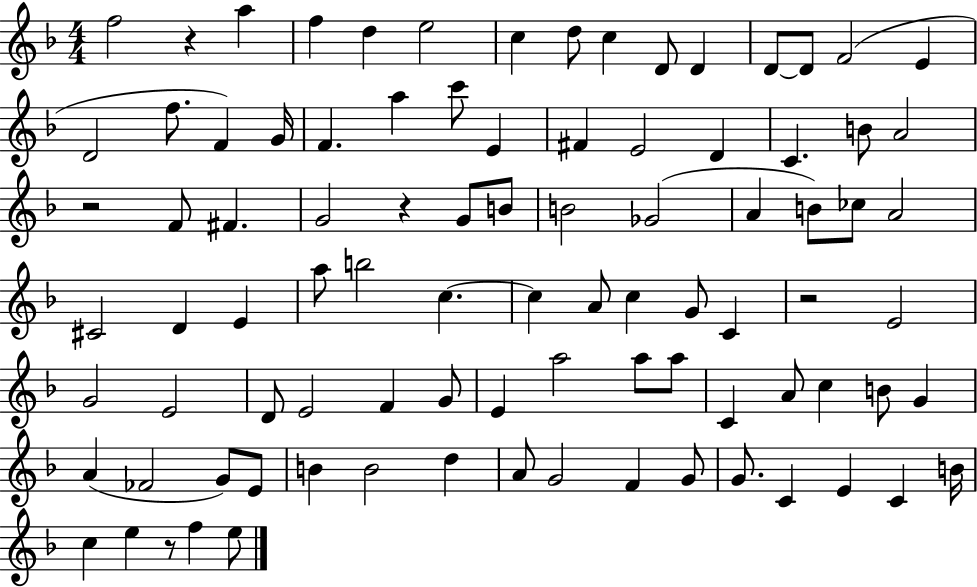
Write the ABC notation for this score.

X:1
T:
M:4/4
L:1/8
K:F
f4 z2 a2 | f2 d2 e4 | c2 d c2 D D2 | D- D (F4 E2 |
D4 f3/2 F2) G/2 | F3 a2 c' E2 | ^F2 E4 D2 | C3 =B A4 |
z4 F ^F3 | G4 z2 G =B | =B4 (_G4 | A2 =B) _c A4 |
^C4 D2 E2 | a =b4 c3- | c2 A c2 G C2 | z4 E4 |
G4 E4 | D E4 F2 G | E2 a4 a a | C2 A c2 =B G2 |
(A2 _F4 G) E | =B2 =B4 d2 | A G4 F2 G | G3/2 C2 E2 C2 =B/2 |
c2 e2 z f2 e |]